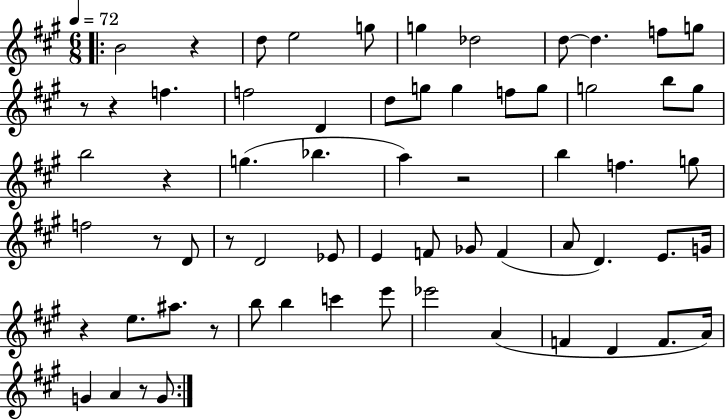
X:1
T:
M:6/8
L:1/8
Q:1/4=72
K:A
|: B4 z2 | d e4 =g | =g2 _d4 | d- d3 =f =g |
z z2 =f3 | =f4 D2 | d =g =g2 =f =g | =g4 b =g |
b4 z2 | (=g3 _b3 | a2) z4 | b2 =f3 =g |
=f4 z D | z D4 _E | E2 =F _G (=F2 | A D3) E3/2 =G/2 |
z2 e3/2 ^a3/2 z | b b2 =c'2 e' | _e'4 (A2 | =F2 D2 =F3/2 A/2) |
=G2 A2 z =G :|